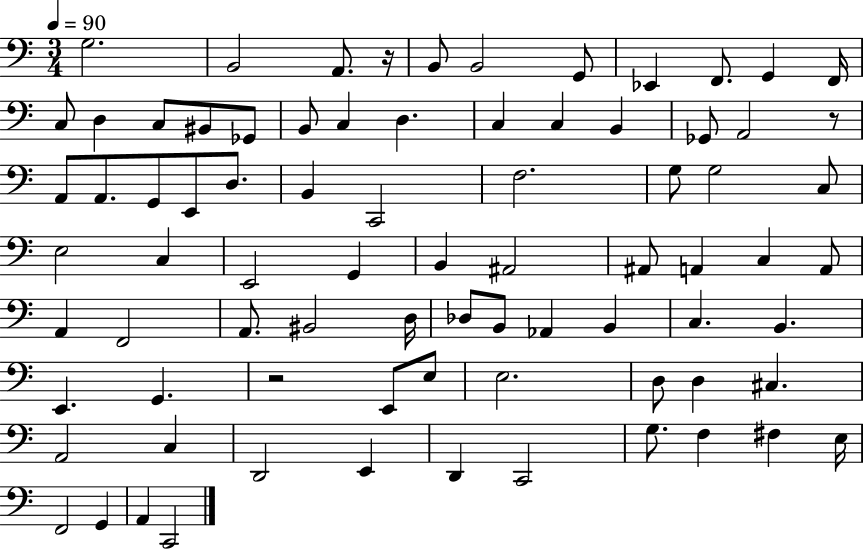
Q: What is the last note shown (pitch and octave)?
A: C2